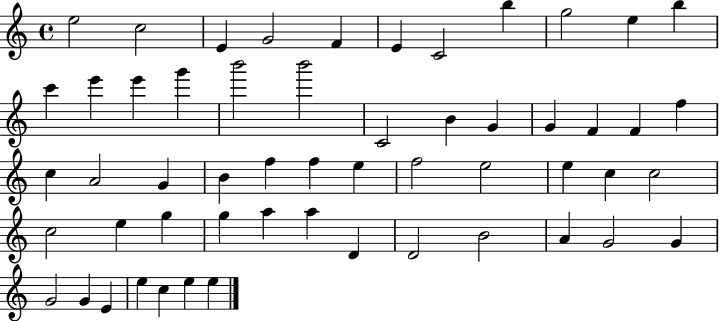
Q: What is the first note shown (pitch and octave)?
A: E5